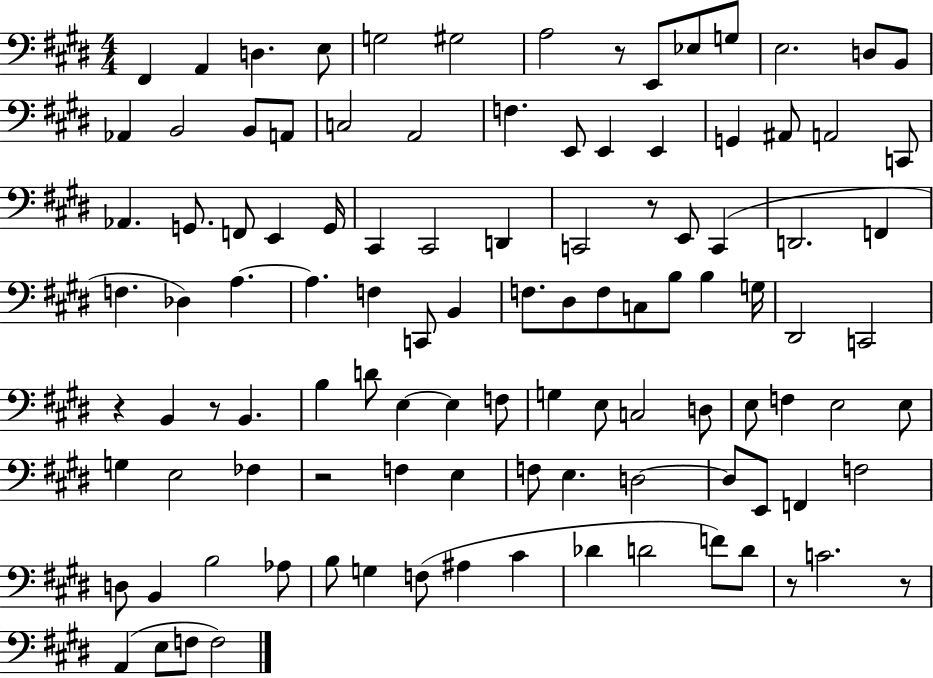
F#2/q A2/q D3/q. E3/e G3/h G#3/h A3/h R/e E2/e Eb3/e G3/e E3/h. D3/e B2/e Ab2/q B2/h B2/e A2/e C3/h A2/h F3/q. E2/e E2/q E2/q G2/q A#2/e A2/h C2/e Ab2/q. G2/e. F2/e E2/q G2/s C#2/q C#2/h D2/q C2/h R/e E2/e C2/q D2/h. F2/q F3/q. Db3/q A3/q. A3/q. F3/q C2/e B2/q F3/e. D#3/e F3/e C3/e B3/e B3/q G3/s D#2/h C2/h R/q B2/q R/e B2/q. B3/q D4/e E3/q E3/q F3/e G3/q E3/e C3/h D3/e E3/e F3/q E3/h E3/e G3/q E3/h Fb3/q R/h F3/q E3/q F3/e E3/q. D3/h D3/e E2/e F2/q F3/h D3/e B2/q B3/h Ab3/e B3/e G3/q F3/e A#3/q C#4/q Db4/q D4/h F4/e D4/e R/e C4/h. R/e A2/q E3/e F3/e F3/h